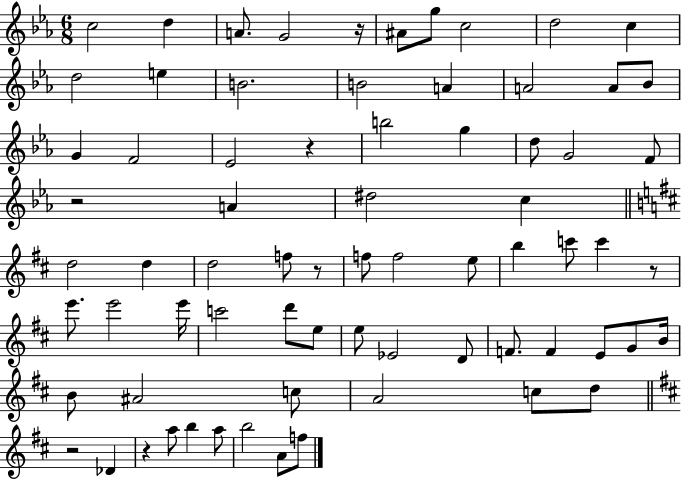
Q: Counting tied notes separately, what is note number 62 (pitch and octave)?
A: A5